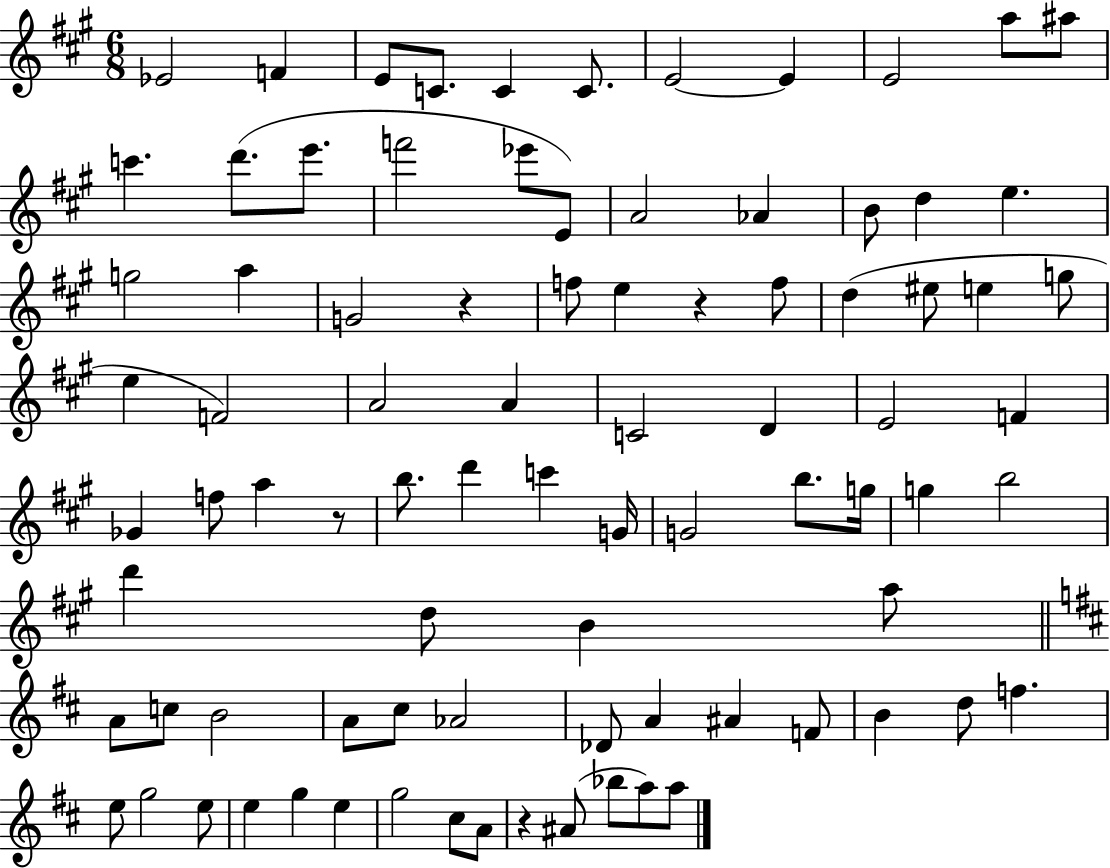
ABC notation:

X:1
T:
M:6/8
L:1/8
K:A
_E4 =F2 | E =C3/2 =C2 =C3/2 | E4- E2 | E4 a ^a |
=c'3 (d'3/2 e'3/2 | =f'4 _e' =E) | A4 _A2 | B d2 e3 |
=g4 a2 | =G4 z2 | =f e2 z2 =f | (d2 ^e =e2 =g |
e2 =F4) | A4 A2 | =C4 D2 | E4 =F2 |
_G2 =f a2 z | b3/2 d'2 =c'2 =G/2 | =G4 b3/2 =g/2 | =g2 b4 |
d'2 d B2 a ||
K:Bm
A =c B4 | A c _A4 | _D A2 ^A2 =F | B2 d =f3 |
e g4 e | e2 g2 e2 | g4 c A | z2 (^A _b =a) =a |]